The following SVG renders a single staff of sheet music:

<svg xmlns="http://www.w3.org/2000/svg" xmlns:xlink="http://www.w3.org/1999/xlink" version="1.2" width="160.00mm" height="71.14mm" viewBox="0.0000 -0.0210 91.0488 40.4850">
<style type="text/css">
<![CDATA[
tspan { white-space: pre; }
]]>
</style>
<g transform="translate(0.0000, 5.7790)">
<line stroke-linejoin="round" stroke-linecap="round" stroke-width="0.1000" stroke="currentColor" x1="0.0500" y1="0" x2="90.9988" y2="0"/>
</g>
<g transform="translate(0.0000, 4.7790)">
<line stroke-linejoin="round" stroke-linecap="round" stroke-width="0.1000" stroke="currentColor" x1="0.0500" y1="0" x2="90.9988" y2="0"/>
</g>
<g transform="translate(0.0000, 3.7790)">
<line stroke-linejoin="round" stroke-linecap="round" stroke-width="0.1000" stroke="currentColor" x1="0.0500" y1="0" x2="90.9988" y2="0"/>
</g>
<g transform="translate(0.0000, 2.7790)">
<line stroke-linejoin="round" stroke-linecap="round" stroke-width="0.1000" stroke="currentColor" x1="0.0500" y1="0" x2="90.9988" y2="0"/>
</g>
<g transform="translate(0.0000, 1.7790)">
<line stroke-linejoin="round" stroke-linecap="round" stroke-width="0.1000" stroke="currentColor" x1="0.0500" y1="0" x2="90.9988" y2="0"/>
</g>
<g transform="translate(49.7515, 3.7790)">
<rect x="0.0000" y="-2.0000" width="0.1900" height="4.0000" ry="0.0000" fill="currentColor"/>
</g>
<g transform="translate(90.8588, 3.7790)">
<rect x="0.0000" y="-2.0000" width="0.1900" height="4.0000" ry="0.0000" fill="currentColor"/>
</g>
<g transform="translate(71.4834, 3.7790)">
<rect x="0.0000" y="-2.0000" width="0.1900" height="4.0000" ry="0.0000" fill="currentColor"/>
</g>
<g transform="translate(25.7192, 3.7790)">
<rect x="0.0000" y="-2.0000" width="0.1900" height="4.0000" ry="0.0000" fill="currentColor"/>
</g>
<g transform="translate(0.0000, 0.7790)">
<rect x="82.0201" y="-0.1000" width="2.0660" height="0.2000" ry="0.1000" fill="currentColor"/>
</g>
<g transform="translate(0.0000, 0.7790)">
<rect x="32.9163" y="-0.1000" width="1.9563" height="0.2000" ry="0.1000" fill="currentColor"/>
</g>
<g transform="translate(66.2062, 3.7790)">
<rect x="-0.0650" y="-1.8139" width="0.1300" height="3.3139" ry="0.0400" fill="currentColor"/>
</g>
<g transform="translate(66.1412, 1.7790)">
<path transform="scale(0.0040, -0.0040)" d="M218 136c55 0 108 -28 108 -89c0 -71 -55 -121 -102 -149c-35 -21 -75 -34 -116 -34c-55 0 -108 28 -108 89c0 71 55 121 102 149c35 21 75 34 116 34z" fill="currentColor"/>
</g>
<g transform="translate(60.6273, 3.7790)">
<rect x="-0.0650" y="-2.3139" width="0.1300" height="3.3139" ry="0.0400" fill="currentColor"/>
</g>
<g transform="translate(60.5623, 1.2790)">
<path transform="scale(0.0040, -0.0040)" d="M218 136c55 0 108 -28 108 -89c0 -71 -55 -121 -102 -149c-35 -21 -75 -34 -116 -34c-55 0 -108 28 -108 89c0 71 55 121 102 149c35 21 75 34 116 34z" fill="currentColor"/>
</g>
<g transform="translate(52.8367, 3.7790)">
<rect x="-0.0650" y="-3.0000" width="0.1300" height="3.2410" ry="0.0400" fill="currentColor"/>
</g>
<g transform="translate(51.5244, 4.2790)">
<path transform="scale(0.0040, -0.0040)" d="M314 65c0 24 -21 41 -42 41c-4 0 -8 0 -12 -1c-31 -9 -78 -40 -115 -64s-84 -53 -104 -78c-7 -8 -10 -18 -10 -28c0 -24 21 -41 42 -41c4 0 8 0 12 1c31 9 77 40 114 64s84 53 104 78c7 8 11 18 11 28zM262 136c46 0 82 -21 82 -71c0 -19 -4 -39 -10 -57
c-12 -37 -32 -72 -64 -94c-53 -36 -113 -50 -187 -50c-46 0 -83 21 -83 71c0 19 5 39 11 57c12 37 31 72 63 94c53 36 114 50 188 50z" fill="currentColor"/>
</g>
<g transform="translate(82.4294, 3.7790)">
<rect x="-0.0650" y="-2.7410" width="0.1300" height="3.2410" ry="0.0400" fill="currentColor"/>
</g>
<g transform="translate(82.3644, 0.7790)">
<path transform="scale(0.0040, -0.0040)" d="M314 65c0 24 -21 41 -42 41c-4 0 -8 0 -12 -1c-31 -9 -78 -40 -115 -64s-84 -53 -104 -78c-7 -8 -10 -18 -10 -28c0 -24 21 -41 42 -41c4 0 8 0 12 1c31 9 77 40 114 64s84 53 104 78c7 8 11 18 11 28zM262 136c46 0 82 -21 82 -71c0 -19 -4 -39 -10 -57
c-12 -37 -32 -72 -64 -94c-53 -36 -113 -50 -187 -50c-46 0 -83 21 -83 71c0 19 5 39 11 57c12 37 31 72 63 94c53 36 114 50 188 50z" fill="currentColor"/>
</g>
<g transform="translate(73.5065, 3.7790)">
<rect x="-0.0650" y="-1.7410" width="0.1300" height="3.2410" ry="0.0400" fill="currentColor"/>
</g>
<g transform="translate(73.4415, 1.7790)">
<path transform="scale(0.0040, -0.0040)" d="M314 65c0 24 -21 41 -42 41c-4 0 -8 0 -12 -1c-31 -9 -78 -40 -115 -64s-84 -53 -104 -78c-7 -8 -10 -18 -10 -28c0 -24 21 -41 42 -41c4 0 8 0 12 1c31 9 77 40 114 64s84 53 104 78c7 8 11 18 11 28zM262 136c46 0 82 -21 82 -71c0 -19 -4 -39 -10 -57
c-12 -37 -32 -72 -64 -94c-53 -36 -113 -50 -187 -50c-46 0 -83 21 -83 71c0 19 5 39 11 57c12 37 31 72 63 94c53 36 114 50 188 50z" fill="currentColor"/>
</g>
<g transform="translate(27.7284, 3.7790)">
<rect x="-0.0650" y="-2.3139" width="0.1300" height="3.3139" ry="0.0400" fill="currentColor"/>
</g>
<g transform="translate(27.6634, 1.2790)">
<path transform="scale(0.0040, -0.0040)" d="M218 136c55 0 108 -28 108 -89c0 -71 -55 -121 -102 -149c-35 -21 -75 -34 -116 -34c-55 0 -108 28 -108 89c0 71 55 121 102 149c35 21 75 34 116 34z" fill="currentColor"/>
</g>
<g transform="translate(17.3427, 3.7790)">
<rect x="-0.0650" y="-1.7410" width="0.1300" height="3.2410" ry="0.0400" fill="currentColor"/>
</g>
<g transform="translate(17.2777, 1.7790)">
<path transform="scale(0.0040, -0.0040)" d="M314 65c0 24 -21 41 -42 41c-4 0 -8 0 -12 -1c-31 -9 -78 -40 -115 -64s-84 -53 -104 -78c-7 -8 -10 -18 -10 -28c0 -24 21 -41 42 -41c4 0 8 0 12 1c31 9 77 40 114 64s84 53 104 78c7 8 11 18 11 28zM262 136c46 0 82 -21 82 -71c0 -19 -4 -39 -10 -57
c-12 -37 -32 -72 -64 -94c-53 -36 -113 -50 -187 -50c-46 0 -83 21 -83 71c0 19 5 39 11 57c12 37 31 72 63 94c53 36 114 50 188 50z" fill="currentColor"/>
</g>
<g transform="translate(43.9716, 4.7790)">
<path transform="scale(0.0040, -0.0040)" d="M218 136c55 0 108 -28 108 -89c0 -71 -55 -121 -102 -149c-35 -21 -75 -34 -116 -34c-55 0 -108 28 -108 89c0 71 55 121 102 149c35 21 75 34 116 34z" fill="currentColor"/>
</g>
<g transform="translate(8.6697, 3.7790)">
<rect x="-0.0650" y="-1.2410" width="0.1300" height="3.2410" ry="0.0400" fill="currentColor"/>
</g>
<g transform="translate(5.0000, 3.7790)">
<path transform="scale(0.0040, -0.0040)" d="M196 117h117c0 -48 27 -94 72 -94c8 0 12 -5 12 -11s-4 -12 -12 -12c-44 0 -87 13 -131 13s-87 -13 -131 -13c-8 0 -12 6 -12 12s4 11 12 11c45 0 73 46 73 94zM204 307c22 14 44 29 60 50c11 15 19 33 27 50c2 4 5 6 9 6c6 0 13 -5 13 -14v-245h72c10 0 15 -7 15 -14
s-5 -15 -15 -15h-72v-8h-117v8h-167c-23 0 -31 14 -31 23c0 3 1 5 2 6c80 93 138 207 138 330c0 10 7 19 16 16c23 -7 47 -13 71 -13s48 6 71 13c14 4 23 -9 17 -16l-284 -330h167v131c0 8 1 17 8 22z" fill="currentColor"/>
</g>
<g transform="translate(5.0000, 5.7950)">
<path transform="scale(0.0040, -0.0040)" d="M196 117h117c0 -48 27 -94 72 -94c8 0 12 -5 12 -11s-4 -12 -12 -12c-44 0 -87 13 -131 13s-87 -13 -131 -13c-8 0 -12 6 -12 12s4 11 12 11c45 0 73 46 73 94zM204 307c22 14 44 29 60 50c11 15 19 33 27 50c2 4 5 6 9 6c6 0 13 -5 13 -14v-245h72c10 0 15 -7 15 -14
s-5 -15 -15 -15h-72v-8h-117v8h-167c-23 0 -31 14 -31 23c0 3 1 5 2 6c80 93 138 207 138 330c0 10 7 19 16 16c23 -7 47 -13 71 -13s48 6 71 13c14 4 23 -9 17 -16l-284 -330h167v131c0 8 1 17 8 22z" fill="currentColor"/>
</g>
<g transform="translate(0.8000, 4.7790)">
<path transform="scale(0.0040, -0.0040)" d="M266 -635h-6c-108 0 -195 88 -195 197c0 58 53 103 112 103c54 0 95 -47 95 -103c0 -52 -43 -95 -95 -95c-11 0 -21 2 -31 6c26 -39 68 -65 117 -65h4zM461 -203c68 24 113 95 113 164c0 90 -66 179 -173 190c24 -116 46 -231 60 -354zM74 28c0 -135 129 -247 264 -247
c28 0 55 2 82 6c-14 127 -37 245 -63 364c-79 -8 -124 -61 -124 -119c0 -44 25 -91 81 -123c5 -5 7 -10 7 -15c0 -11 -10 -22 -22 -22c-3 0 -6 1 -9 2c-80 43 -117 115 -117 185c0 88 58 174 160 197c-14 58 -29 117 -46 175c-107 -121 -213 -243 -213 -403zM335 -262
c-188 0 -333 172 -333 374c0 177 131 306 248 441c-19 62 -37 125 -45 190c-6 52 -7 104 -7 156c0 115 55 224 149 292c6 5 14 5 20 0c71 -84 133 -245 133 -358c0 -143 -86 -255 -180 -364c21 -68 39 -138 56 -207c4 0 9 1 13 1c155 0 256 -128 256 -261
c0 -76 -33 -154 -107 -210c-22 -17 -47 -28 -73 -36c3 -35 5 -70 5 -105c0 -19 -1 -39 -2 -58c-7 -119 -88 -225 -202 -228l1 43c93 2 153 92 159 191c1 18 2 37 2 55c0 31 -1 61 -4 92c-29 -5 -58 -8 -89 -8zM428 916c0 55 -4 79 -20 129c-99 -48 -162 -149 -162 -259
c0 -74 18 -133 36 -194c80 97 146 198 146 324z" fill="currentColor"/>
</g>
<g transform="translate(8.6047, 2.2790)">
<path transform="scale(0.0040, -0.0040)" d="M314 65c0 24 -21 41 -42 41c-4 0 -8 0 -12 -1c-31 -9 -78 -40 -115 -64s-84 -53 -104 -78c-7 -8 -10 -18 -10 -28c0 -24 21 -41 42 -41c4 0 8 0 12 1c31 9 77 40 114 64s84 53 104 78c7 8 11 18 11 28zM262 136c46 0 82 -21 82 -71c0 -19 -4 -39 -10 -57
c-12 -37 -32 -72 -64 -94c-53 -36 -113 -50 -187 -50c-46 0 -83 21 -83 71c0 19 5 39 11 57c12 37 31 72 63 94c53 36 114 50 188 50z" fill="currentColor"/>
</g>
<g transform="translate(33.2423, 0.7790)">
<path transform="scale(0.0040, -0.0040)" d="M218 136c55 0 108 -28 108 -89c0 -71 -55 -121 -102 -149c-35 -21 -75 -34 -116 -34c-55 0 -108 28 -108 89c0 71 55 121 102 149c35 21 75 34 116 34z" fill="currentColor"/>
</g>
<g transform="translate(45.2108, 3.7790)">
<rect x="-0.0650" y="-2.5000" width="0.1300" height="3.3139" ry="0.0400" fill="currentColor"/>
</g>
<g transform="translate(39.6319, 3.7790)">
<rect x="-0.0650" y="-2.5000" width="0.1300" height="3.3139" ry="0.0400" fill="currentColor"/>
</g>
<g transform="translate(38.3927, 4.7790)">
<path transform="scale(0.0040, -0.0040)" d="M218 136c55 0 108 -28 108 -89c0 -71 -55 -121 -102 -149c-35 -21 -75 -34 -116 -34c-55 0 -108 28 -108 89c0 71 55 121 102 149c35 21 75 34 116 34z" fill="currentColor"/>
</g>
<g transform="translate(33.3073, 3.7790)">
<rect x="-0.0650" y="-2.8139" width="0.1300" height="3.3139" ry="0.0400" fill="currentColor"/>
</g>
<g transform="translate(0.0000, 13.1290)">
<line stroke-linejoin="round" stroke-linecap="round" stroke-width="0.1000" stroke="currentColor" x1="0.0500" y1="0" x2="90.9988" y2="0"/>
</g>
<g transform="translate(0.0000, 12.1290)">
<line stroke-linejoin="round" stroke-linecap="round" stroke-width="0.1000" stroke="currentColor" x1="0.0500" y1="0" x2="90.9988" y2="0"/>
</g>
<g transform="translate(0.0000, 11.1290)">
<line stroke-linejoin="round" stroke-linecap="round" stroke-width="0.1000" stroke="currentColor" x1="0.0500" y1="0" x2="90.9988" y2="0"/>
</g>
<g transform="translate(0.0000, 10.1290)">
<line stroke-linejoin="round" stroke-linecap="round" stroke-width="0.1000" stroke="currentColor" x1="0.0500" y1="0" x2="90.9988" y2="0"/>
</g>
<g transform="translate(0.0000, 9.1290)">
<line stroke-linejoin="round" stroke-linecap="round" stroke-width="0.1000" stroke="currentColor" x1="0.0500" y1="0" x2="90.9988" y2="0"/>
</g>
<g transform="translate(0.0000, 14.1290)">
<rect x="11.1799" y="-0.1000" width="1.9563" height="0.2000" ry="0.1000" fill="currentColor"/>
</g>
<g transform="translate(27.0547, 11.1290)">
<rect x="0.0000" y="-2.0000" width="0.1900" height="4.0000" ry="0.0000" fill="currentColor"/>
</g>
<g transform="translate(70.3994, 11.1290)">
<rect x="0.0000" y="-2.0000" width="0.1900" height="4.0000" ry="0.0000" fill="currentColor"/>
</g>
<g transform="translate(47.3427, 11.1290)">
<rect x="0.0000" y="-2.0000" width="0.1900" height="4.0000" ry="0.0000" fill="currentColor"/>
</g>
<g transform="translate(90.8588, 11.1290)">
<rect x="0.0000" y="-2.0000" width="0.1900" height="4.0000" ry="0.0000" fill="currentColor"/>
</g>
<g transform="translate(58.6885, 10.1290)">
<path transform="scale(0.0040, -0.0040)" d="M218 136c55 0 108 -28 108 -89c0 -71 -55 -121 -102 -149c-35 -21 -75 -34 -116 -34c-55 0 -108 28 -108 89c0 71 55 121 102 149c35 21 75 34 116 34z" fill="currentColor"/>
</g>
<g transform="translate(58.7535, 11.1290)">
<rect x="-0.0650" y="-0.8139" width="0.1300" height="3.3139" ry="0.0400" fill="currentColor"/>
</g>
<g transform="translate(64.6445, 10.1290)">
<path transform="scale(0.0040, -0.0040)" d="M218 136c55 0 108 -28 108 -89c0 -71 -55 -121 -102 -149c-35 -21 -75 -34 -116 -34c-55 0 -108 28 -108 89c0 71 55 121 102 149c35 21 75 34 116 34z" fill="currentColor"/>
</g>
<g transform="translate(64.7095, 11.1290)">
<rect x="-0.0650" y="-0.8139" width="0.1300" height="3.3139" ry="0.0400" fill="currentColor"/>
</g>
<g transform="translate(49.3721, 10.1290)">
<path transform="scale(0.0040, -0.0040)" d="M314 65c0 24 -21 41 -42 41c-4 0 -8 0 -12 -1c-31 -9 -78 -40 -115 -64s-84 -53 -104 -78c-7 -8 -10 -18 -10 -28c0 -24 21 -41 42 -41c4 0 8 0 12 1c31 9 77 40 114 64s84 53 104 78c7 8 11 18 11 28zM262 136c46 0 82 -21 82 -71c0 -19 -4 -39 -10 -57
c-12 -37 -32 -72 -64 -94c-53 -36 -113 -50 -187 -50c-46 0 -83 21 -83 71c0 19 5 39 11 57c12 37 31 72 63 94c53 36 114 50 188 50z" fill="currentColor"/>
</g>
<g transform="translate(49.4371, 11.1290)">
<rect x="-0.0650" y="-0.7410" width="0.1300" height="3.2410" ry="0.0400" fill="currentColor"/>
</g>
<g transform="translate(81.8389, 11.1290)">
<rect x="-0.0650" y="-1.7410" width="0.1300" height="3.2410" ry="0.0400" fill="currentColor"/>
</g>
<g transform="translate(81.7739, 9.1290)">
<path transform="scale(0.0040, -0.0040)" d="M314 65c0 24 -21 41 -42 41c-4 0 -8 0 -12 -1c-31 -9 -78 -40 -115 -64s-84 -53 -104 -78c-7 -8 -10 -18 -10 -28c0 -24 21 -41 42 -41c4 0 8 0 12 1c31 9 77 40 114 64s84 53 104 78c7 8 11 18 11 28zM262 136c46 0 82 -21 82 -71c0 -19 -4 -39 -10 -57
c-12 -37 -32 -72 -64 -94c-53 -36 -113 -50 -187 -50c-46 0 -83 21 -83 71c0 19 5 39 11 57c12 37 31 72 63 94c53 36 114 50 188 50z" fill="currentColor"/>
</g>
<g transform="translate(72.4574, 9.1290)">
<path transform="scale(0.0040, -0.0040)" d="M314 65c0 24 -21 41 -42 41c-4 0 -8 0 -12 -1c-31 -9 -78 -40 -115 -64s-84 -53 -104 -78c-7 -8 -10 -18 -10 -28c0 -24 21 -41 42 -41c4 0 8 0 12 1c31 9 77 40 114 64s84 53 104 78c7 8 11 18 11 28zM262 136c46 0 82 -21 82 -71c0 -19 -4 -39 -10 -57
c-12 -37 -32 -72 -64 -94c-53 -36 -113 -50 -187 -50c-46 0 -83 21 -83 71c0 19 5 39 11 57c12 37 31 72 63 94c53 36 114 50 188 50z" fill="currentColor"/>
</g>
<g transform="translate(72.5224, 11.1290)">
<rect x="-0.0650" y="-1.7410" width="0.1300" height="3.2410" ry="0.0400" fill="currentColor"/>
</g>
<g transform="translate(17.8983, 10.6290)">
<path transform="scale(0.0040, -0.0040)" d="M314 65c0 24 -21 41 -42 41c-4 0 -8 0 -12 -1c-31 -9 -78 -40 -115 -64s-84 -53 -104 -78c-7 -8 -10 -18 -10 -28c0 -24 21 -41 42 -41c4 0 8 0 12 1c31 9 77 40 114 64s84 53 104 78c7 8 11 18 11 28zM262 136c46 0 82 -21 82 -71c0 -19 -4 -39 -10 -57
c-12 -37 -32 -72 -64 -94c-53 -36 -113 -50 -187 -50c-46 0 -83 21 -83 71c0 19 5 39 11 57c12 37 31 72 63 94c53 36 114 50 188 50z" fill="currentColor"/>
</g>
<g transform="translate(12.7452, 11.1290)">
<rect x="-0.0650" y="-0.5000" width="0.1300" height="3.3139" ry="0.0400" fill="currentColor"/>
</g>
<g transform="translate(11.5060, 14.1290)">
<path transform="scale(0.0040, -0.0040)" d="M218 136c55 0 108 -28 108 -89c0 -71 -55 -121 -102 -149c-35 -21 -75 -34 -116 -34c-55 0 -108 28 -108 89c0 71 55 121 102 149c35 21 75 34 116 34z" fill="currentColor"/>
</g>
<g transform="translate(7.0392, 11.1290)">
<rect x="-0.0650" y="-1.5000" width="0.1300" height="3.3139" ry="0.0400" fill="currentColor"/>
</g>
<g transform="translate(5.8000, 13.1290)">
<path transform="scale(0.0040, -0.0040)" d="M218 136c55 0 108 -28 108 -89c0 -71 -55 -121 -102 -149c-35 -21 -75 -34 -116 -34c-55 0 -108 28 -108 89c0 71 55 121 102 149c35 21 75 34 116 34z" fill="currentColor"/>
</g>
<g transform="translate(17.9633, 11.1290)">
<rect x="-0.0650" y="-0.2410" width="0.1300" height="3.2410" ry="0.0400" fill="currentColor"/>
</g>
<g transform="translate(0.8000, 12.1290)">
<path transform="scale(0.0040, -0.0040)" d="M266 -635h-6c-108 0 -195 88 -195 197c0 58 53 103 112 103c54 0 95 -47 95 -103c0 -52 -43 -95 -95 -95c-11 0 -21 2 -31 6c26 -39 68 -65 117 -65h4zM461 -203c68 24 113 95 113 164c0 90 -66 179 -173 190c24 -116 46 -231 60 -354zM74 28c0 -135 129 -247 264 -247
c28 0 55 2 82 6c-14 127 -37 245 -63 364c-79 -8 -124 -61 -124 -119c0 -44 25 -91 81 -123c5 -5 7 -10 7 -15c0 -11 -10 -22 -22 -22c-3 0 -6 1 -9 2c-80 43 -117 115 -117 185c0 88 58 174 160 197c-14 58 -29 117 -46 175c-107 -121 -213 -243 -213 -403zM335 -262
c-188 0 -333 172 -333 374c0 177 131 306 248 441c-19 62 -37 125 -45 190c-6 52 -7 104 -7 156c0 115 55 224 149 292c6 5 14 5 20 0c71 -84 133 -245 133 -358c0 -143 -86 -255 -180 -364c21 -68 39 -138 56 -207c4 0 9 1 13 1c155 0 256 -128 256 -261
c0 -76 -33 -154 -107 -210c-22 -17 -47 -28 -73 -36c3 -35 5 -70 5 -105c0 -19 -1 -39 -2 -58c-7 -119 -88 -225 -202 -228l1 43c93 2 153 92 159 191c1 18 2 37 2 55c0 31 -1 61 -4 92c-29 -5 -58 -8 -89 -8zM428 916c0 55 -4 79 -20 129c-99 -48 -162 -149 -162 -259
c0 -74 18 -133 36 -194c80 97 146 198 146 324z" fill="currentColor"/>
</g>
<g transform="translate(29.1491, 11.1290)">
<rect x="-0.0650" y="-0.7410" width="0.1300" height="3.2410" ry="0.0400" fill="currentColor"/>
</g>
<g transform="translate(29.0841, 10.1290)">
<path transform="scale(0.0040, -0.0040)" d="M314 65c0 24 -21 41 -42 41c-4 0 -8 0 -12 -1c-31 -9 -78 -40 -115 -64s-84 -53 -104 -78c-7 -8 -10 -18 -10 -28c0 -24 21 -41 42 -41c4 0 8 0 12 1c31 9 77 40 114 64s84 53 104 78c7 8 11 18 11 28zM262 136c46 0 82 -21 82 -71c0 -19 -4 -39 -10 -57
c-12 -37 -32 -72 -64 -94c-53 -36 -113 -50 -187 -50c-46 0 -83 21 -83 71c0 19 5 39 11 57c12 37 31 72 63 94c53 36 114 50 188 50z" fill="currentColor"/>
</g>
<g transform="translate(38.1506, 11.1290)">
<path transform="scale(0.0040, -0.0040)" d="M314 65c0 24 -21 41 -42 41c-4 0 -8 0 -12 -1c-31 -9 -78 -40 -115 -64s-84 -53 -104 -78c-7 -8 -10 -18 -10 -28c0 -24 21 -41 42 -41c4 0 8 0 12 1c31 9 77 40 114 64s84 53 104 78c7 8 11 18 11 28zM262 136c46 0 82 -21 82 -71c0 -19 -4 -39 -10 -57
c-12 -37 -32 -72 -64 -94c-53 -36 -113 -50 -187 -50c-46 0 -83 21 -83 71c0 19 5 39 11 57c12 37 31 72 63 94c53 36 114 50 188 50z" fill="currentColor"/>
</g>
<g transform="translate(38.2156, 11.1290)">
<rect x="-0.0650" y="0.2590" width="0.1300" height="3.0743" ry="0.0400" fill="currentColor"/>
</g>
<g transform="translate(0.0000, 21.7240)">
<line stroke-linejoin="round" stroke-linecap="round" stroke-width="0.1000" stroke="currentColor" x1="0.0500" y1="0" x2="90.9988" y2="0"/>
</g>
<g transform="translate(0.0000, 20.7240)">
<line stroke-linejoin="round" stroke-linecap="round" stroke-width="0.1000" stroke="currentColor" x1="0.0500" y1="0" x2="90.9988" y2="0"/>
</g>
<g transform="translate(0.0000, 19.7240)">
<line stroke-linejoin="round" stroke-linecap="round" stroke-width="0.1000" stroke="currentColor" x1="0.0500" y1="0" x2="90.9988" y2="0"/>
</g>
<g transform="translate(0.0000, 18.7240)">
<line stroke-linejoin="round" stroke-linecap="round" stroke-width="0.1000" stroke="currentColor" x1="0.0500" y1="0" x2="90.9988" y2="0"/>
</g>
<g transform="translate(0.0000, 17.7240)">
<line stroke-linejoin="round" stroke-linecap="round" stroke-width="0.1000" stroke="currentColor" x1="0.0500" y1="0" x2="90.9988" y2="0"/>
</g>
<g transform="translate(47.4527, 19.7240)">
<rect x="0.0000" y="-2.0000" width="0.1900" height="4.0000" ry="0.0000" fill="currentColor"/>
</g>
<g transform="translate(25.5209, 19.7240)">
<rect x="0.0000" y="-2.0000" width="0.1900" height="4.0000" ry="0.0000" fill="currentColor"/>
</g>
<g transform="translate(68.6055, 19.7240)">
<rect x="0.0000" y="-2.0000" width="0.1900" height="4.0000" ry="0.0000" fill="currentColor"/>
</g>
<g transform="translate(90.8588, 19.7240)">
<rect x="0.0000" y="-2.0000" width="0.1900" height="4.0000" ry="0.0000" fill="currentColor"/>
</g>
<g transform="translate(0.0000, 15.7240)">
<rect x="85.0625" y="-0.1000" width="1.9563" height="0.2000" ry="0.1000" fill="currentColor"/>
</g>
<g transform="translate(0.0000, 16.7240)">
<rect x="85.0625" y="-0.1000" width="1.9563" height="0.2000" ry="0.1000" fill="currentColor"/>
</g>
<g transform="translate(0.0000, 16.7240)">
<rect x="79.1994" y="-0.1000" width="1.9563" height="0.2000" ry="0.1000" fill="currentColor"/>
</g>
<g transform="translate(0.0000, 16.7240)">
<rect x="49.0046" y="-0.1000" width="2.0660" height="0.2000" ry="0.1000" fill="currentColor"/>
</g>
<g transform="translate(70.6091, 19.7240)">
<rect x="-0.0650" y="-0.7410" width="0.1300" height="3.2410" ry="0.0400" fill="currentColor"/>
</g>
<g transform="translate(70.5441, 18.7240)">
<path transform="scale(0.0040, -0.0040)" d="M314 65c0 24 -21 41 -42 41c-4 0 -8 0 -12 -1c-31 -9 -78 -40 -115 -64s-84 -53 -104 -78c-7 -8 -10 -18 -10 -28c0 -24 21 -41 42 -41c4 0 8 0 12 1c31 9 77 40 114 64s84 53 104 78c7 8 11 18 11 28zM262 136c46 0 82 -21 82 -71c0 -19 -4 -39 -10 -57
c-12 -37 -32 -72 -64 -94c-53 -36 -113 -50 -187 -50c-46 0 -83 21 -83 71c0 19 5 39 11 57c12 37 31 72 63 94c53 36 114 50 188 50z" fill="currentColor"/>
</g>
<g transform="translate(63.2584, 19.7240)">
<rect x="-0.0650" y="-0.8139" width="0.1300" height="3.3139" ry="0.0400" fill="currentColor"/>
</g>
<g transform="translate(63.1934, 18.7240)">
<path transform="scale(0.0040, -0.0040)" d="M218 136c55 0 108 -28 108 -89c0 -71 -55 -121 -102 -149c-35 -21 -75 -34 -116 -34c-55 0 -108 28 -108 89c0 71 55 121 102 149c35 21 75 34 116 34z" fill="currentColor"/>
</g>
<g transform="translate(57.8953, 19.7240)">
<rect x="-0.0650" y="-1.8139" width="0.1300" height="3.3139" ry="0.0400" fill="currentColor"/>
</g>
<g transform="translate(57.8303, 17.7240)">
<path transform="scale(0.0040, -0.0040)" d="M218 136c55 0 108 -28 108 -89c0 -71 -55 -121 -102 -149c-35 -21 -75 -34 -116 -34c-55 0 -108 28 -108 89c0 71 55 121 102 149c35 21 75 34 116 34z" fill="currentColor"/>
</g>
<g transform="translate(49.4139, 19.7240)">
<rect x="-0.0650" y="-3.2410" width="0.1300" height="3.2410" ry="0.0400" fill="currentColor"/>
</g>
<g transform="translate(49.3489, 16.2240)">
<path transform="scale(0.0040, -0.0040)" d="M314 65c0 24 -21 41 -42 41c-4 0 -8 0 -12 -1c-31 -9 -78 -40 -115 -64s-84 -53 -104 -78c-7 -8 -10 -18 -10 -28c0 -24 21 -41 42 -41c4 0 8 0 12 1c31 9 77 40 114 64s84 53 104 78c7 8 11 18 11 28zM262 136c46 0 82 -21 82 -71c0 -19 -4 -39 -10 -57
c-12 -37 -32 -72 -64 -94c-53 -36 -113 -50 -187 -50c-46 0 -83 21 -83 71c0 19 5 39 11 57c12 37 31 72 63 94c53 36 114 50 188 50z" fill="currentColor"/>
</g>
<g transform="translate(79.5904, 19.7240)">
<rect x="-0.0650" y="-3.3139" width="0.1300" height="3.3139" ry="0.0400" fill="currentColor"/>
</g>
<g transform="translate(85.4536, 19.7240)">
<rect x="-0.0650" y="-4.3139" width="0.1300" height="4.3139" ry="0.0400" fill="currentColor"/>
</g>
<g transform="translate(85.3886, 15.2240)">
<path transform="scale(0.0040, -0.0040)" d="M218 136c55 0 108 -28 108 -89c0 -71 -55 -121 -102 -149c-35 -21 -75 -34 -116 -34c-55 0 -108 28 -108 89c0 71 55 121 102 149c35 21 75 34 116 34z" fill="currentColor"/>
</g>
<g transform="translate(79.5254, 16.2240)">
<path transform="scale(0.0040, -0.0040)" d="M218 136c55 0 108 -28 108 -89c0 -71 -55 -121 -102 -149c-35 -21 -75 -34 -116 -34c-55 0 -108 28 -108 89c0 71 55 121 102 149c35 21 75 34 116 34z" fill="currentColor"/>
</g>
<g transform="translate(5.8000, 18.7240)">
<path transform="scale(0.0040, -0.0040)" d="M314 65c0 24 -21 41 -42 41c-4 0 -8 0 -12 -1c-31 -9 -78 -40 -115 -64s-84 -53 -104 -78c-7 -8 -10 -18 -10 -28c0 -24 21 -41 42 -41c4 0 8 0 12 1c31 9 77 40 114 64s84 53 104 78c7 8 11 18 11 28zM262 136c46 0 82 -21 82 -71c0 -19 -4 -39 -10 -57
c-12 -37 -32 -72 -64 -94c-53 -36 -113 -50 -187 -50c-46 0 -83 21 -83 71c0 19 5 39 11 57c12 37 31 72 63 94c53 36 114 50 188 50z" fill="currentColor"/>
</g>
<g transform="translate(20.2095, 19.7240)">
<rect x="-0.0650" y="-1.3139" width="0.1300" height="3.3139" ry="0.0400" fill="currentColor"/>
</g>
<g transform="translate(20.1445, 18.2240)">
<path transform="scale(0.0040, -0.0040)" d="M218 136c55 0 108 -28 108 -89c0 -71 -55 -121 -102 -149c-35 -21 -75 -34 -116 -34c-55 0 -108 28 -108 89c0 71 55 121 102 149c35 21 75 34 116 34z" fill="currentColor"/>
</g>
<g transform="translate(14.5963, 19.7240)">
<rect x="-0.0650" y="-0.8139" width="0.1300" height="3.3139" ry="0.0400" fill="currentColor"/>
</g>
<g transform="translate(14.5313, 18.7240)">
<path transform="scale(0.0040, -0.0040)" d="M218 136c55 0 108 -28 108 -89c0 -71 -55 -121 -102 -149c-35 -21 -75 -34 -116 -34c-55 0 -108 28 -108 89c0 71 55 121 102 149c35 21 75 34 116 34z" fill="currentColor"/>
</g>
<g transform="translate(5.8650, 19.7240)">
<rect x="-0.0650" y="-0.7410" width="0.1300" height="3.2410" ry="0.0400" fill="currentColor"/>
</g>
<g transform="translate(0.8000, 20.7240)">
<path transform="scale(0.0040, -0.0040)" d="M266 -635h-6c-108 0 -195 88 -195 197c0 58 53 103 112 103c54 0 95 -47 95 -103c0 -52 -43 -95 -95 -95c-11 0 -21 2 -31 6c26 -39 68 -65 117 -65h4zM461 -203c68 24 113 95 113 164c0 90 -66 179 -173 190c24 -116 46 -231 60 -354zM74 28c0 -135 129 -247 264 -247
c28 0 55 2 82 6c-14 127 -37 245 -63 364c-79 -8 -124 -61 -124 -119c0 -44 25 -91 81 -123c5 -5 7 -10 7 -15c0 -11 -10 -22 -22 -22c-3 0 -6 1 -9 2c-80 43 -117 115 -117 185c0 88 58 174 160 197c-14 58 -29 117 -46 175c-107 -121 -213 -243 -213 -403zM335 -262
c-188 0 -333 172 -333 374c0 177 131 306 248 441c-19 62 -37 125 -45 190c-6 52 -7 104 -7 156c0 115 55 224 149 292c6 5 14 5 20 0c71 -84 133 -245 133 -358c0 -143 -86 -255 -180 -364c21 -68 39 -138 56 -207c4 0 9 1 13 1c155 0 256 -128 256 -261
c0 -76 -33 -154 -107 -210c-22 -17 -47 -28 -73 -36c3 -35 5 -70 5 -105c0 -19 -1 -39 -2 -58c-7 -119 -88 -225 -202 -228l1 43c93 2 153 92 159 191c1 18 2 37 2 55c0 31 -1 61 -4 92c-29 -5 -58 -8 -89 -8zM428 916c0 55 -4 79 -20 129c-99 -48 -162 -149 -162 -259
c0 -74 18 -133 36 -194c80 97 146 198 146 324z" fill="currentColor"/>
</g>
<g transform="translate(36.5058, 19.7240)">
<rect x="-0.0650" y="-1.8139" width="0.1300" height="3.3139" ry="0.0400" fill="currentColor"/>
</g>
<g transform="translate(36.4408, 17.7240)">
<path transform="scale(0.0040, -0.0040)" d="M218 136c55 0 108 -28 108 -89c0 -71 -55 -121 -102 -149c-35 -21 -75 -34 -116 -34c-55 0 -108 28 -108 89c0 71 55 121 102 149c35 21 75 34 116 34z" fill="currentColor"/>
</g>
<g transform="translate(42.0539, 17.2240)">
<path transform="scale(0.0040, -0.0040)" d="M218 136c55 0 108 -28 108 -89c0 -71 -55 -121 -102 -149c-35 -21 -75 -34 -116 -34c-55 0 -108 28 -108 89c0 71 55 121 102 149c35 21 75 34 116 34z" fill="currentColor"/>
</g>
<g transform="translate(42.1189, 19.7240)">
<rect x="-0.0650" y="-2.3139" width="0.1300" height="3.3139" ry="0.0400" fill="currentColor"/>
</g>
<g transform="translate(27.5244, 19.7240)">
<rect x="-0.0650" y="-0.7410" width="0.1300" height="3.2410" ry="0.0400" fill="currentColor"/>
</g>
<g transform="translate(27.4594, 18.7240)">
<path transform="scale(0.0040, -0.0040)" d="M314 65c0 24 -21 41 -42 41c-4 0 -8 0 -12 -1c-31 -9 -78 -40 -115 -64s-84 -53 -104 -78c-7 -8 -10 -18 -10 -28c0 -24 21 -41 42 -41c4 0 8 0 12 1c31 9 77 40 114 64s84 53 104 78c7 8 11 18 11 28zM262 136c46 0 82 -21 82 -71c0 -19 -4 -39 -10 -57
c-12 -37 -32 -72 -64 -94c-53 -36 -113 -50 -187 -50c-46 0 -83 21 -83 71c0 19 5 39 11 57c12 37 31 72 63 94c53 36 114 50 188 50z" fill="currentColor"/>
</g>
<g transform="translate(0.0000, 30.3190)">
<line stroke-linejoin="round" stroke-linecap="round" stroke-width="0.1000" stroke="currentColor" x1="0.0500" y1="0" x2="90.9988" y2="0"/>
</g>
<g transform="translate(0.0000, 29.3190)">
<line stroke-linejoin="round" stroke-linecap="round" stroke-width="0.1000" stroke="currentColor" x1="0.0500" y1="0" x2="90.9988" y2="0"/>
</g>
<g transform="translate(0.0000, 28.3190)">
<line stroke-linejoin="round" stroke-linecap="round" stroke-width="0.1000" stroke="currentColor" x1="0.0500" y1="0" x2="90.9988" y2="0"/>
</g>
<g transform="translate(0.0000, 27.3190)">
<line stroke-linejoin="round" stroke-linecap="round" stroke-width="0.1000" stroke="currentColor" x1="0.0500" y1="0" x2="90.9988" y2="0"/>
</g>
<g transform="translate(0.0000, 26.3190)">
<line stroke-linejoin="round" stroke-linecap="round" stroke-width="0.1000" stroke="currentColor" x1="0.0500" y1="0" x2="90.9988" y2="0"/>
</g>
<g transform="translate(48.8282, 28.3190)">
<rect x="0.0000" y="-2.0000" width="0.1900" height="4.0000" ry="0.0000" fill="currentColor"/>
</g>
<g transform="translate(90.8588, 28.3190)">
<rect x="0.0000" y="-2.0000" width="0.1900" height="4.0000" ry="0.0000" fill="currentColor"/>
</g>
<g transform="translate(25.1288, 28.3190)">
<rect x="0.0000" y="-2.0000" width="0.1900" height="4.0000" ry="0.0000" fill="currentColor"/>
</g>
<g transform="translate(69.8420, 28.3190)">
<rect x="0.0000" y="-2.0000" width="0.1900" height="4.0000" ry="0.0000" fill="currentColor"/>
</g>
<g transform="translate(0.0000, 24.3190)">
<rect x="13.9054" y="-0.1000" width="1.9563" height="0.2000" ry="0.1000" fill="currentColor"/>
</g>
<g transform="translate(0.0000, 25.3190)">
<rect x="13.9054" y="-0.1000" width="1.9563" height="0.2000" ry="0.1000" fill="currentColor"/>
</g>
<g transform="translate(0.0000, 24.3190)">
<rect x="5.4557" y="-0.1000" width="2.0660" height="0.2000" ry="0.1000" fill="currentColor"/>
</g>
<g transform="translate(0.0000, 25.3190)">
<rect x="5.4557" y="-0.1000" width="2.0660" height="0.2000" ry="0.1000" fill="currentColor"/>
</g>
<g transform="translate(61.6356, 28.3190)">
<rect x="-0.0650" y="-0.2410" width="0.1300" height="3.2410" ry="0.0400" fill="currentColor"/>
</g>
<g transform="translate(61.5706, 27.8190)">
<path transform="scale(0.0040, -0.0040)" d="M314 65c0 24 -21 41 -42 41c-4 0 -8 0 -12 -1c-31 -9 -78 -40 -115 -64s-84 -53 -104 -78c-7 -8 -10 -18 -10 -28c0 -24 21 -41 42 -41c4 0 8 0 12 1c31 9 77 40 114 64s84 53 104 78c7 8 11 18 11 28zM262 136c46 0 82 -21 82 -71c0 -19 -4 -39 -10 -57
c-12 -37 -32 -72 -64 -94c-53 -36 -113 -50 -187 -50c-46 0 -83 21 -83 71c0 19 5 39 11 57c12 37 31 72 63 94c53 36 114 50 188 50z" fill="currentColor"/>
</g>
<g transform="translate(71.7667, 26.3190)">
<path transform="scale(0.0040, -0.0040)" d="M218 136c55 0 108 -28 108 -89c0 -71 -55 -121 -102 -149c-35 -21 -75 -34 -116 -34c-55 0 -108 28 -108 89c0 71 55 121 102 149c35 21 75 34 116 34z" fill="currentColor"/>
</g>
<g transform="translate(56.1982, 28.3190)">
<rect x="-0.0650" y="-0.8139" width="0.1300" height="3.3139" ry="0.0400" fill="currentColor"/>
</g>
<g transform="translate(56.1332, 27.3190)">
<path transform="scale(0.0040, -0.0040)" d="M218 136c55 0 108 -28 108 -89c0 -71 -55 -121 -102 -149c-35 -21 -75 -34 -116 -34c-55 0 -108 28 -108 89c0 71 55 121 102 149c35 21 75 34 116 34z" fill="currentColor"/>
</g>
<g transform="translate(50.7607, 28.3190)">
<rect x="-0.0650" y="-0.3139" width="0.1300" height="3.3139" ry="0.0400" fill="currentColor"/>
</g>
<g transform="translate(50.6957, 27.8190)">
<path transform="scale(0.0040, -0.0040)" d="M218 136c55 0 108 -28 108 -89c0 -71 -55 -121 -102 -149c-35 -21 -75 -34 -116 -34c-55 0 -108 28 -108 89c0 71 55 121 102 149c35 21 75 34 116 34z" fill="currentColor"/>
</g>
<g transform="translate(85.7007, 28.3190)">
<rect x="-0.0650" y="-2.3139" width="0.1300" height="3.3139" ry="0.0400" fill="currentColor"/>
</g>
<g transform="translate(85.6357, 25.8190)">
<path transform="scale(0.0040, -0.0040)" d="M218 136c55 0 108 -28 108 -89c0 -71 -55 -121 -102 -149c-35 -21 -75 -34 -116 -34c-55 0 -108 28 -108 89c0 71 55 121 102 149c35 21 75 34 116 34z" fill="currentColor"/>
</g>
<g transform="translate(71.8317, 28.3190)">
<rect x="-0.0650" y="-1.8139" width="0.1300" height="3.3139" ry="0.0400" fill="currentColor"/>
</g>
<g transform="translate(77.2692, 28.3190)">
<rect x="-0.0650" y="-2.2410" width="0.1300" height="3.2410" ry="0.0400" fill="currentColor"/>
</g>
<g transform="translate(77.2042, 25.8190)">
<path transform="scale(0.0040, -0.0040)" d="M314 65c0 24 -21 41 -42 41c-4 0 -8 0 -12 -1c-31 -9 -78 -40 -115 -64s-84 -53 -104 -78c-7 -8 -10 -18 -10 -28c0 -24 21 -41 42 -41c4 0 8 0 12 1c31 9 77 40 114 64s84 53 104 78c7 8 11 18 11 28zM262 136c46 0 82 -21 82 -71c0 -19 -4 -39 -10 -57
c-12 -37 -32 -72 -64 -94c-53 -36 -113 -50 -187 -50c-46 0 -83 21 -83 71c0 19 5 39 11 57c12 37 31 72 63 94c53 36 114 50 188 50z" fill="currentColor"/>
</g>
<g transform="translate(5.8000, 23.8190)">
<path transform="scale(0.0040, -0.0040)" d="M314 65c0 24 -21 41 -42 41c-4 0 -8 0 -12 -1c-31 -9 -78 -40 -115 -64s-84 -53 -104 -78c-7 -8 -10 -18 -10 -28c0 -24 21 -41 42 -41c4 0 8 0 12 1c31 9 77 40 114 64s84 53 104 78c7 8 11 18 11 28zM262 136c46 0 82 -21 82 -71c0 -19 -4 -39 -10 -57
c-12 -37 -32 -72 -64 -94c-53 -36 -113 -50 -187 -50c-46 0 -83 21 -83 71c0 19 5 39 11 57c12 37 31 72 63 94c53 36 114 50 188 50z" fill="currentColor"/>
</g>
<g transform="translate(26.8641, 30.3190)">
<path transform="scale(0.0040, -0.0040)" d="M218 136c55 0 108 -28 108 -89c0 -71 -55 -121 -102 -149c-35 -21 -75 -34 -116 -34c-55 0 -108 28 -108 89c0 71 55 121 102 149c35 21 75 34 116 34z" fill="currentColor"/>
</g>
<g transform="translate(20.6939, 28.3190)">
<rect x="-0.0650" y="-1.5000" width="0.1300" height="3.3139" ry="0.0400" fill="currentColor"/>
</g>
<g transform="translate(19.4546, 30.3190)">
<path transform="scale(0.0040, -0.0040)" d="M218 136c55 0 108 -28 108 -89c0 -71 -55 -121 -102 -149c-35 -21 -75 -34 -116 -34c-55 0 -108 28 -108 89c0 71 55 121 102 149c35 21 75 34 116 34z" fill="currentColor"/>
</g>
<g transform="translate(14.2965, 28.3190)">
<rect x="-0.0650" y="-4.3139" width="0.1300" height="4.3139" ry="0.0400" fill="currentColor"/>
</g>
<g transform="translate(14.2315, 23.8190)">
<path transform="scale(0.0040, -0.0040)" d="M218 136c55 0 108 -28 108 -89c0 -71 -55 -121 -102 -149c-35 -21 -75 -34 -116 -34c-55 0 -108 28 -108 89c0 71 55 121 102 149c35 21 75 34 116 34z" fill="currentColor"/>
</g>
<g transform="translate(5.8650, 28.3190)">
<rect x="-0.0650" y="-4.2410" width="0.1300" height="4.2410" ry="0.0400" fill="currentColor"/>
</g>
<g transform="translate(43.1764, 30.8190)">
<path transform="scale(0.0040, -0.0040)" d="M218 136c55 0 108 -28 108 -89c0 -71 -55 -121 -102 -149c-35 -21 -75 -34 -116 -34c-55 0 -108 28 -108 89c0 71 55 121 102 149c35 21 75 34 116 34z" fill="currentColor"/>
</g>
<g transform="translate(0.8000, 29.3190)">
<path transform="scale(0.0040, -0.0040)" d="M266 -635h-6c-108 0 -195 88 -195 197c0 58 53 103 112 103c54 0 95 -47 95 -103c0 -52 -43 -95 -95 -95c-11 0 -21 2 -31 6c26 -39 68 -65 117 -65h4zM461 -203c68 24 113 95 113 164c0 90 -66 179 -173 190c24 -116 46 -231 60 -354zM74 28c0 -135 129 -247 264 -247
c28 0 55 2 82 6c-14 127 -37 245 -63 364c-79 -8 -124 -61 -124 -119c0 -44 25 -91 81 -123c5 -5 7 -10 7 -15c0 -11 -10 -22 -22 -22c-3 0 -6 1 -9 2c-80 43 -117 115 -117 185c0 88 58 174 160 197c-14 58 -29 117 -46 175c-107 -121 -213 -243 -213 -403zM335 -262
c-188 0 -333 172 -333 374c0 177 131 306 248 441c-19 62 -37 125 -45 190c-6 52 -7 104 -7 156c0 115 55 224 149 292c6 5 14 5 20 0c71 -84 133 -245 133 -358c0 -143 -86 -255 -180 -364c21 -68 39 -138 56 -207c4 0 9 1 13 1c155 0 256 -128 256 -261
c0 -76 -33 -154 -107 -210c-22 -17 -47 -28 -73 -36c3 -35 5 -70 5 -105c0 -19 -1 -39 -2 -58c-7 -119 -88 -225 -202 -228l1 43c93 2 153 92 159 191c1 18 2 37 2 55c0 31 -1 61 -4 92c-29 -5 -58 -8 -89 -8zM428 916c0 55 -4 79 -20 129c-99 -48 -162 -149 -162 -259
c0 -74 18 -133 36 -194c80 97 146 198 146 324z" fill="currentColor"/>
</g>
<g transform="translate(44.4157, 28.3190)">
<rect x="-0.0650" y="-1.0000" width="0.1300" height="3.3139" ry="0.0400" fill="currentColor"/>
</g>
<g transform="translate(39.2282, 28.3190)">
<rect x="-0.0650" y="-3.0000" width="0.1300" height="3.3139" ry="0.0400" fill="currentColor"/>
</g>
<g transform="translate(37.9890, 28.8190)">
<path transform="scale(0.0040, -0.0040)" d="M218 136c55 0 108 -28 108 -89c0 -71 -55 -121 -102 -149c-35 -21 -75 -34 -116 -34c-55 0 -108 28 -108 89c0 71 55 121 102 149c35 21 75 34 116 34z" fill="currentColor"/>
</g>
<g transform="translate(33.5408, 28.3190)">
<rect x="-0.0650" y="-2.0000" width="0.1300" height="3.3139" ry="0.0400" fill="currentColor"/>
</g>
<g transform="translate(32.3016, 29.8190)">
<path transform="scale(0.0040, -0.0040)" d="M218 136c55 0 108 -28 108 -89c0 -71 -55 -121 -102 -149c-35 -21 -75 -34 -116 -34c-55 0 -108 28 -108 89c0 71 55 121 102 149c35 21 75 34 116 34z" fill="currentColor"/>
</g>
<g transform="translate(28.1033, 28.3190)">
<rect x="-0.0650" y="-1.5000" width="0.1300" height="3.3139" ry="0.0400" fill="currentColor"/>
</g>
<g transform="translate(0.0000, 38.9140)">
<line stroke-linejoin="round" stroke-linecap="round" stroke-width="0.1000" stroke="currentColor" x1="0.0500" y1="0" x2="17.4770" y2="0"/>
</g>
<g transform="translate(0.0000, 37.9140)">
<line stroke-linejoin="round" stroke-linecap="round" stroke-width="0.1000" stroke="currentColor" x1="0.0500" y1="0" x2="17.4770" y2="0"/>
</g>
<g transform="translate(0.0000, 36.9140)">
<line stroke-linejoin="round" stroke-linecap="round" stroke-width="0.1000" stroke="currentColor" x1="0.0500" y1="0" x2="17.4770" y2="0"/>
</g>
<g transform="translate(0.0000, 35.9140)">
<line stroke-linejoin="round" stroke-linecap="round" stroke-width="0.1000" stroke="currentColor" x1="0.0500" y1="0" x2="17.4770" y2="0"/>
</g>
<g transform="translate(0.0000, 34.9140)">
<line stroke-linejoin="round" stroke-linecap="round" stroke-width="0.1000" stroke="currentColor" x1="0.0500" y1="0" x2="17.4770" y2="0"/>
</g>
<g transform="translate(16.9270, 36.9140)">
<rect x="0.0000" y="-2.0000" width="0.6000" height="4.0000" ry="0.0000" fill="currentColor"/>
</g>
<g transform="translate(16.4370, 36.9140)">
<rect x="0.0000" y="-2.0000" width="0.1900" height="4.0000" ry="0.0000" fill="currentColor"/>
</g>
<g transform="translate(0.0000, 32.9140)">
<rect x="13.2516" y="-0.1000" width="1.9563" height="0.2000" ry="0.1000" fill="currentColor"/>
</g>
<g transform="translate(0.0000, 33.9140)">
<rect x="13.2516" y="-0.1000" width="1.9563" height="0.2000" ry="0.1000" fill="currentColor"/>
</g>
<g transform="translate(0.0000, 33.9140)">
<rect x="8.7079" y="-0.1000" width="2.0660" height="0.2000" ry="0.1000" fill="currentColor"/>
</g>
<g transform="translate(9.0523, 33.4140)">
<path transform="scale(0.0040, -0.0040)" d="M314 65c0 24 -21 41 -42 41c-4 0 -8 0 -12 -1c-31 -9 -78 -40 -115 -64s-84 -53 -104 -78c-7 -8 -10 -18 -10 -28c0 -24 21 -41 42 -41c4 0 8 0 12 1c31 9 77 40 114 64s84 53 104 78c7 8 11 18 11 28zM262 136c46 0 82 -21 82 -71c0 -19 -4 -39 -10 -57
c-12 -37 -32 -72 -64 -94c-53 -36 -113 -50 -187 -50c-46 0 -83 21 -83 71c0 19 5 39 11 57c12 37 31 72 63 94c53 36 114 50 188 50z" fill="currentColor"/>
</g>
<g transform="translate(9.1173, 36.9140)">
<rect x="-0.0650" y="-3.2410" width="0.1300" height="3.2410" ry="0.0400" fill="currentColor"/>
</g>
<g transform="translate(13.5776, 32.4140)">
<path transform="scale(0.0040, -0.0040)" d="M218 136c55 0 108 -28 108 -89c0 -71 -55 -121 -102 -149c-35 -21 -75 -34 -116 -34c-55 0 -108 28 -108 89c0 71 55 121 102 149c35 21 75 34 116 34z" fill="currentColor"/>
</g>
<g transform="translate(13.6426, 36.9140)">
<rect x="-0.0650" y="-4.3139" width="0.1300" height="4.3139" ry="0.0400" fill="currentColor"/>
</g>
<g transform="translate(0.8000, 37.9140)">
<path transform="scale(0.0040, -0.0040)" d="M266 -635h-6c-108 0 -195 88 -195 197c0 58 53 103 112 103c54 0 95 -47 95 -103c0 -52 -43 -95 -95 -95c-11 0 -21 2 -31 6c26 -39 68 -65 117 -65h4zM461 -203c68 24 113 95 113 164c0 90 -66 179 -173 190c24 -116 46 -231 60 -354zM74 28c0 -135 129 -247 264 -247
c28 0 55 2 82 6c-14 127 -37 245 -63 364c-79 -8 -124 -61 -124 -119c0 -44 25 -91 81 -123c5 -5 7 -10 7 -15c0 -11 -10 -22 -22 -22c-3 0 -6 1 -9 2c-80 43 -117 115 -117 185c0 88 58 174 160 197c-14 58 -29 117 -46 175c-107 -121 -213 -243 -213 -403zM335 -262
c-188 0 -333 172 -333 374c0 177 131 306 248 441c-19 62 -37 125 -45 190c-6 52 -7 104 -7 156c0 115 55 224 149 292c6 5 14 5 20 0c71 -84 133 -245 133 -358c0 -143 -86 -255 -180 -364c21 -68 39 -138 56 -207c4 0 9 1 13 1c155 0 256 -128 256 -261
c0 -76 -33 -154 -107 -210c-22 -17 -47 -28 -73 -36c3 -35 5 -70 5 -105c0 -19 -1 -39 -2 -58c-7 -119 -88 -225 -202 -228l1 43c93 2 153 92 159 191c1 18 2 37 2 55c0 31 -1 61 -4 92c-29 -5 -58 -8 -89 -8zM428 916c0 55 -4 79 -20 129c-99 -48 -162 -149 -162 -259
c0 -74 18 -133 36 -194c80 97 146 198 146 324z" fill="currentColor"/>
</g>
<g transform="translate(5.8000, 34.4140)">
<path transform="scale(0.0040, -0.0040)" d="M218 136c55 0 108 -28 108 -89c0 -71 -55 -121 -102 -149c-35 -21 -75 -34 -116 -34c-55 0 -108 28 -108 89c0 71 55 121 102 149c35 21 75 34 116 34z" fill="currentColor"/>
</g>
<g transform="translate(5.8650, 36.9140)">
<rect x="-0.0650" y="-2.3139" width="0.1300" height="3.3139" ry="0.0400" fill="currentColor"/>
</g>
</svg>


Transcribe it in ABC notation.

X:1
T:
M:4/4
L:1/8
K:C
e4 f4 | g2 a2 G2 G2 | A4 g2 f2 | f4 a4 |
E2 C2 c4 | d4 B4 | d4 d2 d2 | f4 f4 |
d4 d2 e2 | d4 f2 g2 | b4 f2 d2 | d4 b2 d'2 |
d'4 d'2 E2 | E2 F2 A2 D2 | c2 d2 c4 | f2 g4 g2 |
g2 b4 d'2 |]